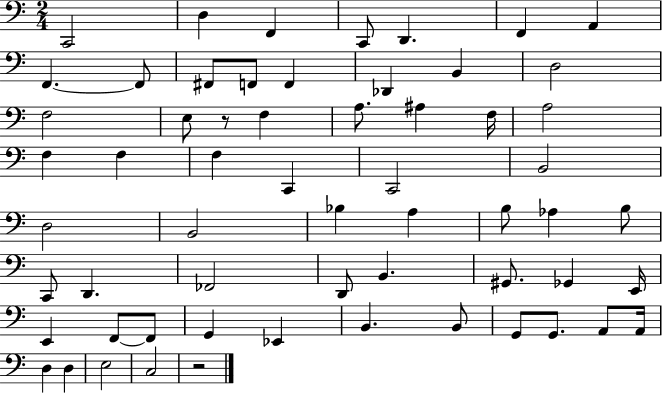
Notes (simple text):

C2/h D3/q F2/q C2/e D2/q. F2/q A2/q F2/q. F2/e F#2/e F2/e F2/q Db2/q B2/q D3/h F3/h E3/e R/e F3/q A3/e. A#3/q F3/s A3/h F3/q F3/q F3/q C2/q C2/h B2/h D3/h B2/h Bb3/q A3/q B3/e Ab3/q B3/e C2/e D2/q. Fb2/h D2/e B2/q. G#2/e. Gb2/q E2/s E2/q F2/e F2/e G2/q Eb2/q B2/q. B2/e G2/e G2/e. A2/e A2/s D3/q D3/q E3/h C3/h R/h